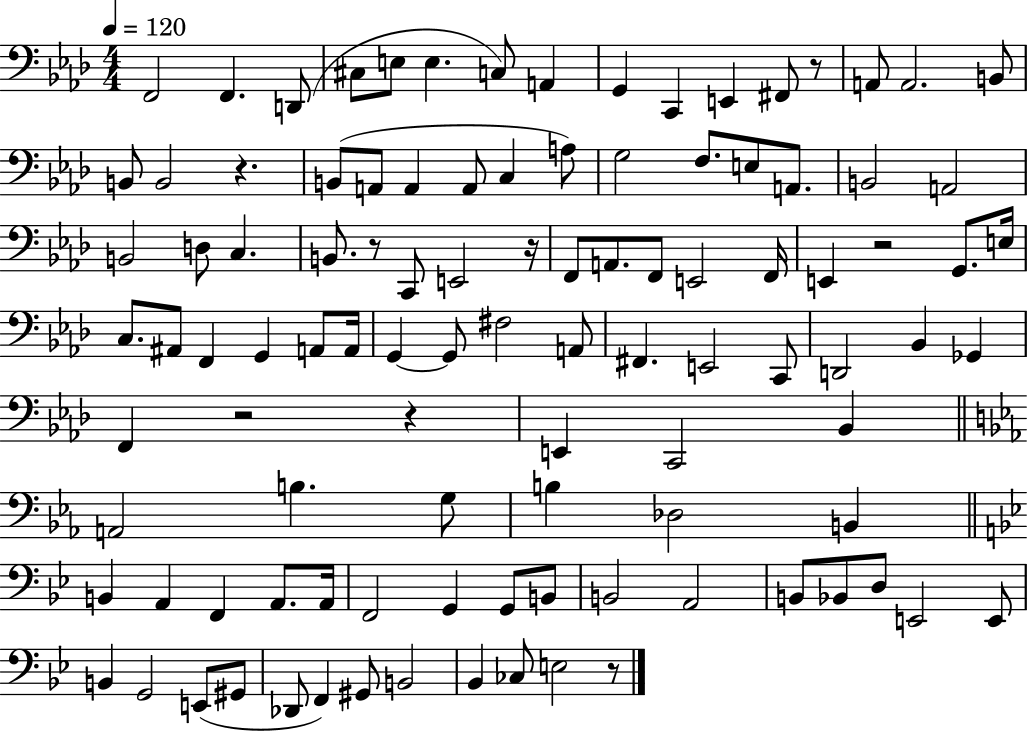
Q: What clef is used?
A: bass